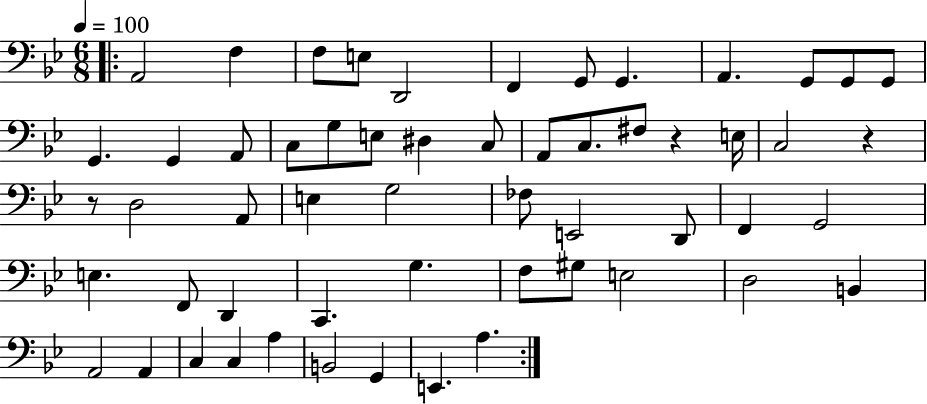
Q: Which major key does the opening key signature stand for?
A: Bb major